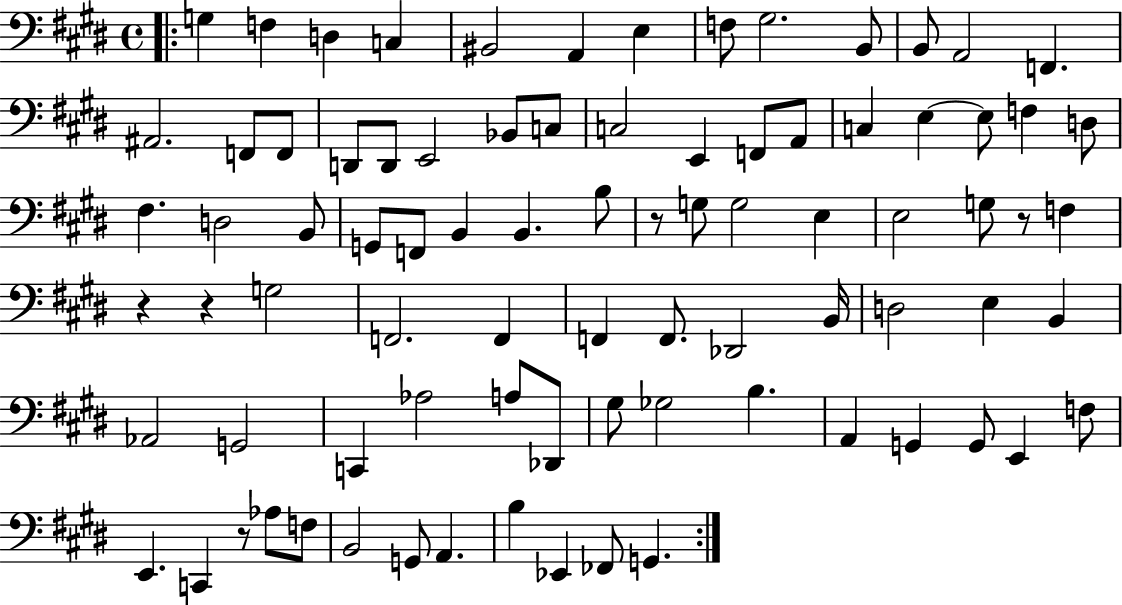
{
  \clef bass
  \time 4/4
  \defaultTimeSignature
  \key e \major
  \repeat volta 2 { \bar ".|:" g4 f4 d4 c4 | bis,2 a,4 e4 | f8 gis2. b,8 | b,8 a,2 f,4. | \break ais,2. f,8 f,8 | d,8 d,8 e,2 bes,8 c8 | c2 e,4 f,8 a,8 | c4 e4~ e8 f4 d8 | \break fis4. d2 b,8 | g,8 f,8 b,4 b,4. b8 | r8 g8 g2 e4 | e2 g8 r8 f4 | \break r4 r4 g2 | f,2. f,4 | f,4 f,8. des,2 b,16 | d2 e4 b,4 | \break aes,2 g,2 | c,4 aes2 a8 des,8 | gis8 ges2 b4. | a,4 g,4 g,8 e,4 f8 | \break e,4. c,4 r8 aes8 f8 | b,2 g,8 a,4. | b4 ees,4 fes,8 g,4. | }
}